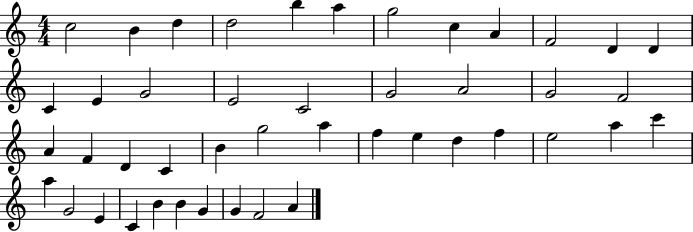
C5/h B4/q D5/q D5/h B5/q A5/q G5/h C5/q A4/q F4/h D4/q D4/q C4/q E4/q G4/h E4/h C4/h G4/h A4/h G4/h F4/h A4/q F4/q D4/q C4/q B4/q G5/h A5/q F5/q E5/q D5/q F5/q E5/h A5/q C6/q A5/q G4/h E4/q C4/q B4/q B4/q G4/q G4/q F4/h A4/q